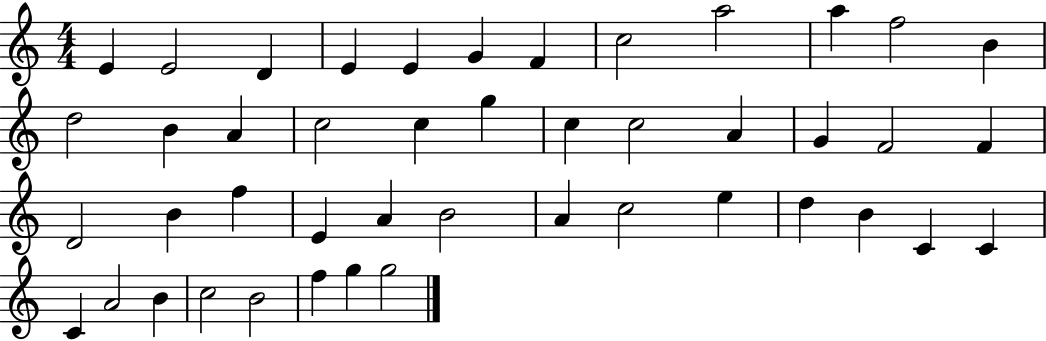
E4/q E4/h D4/q E4/q E4/q G4/q F4/q C5/h A5/h A5/q F5/h B4/q D5/h B4/q A4/q C5/h C5/q G5/q C5/q C5/h A4/q G4/q F4/h F4/q D4/h B4/q F5/q E4/q A4/q B4/h A4/q C5/h E5/q D5/q B4/q C4/q C4/q C4/q A4/h B4/q C5/h B4/h F5/q G5/q G5/h